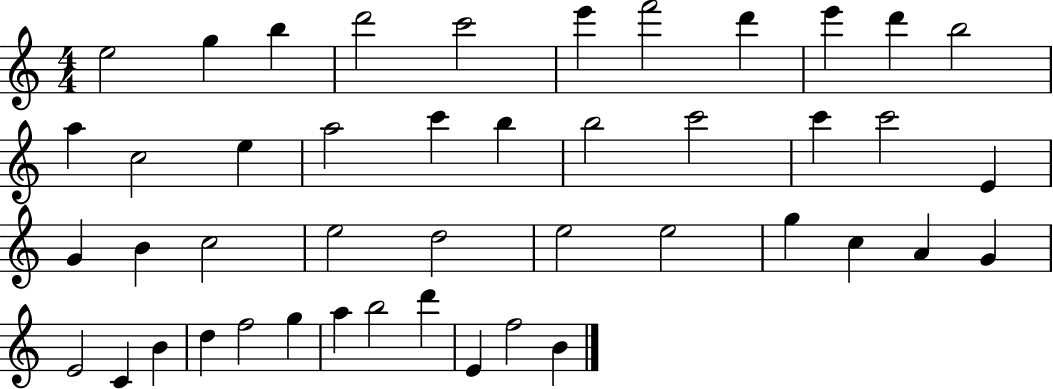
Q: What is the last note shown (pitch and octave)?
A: B4